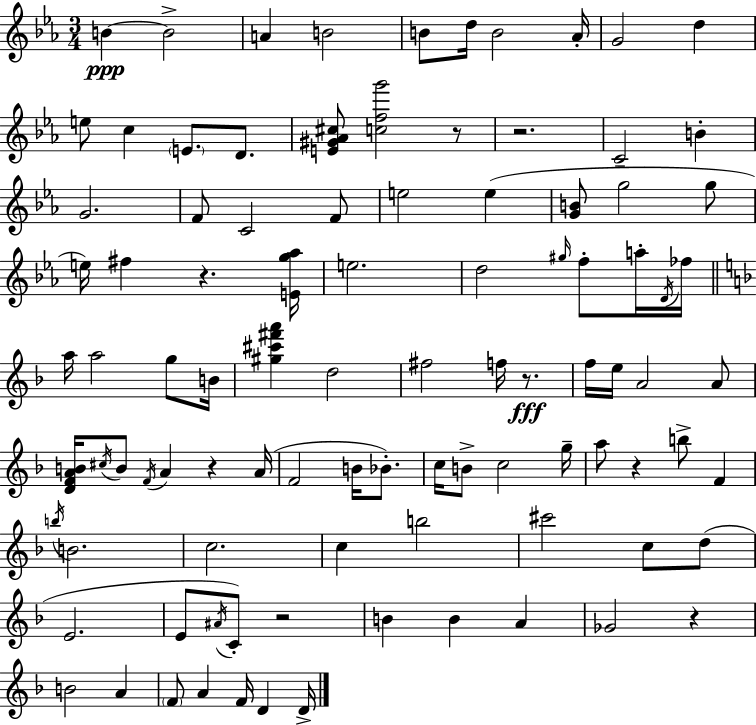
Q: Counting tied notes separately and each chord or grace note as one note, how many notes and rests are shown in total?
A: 96